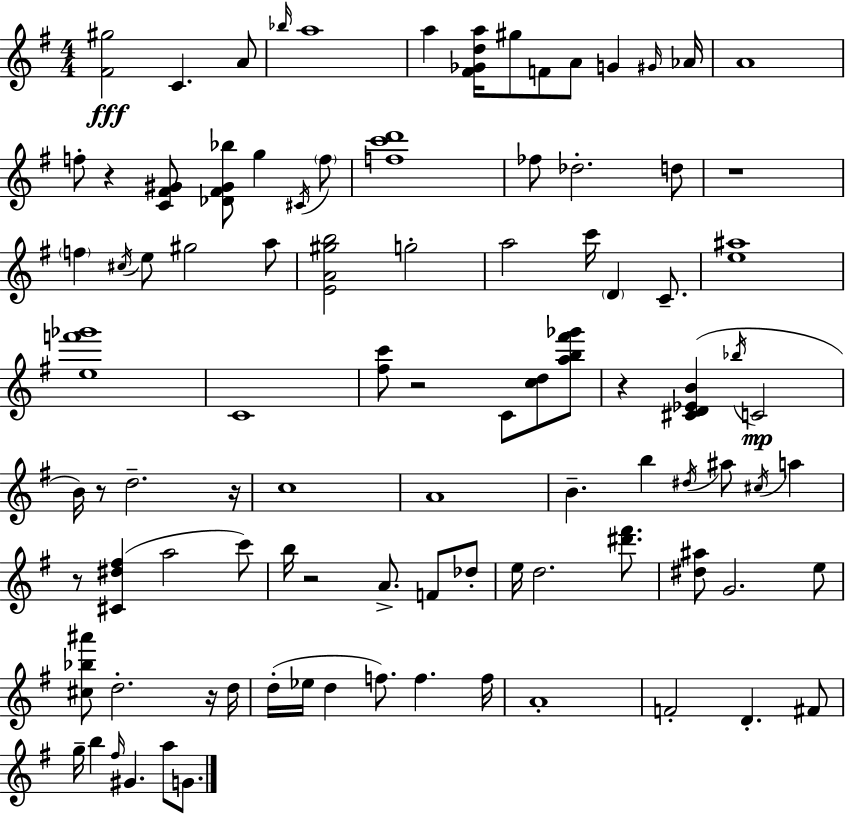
[F#4,G#5]/h C4/q. A4/e {Bb5/s} A5/w A5/q [F#4,Gb4,D5,A5]/s G#5/e F4/e A4/e G4/q {G#4/s} Ab4/s A4/w F5/e R/q [C4,F#4,G#4]/e [Db4,F#4,G#4,Bb5]/e G5/q {C#4/s} F5/e [F5,C6,D6]/w Fb5/e Db5/h. D5/e R/w F5/q {C#5/s} E5/e G#5/h A5/e [E4,A4,G#5,B5]/h G5/h A5/h C6/s D4/q C4/e. [E5,A#5]/w [E5,F6,Gb6]/w C4/w [F#5,C6]/e R/h C4/e [C5,D5]/e [A5,B5,F#6,Gb6]/e R/q [C#4,D4,Eb4,B4]/q {Bb5/s} C4/h B4/s R/e D5/h. R/s C5/w A4/w B4/q. B5/q {D#5/s} A#5/e {C#5/s} A5/q R/e [C#4,D#5,F#5]/q A5/h C6/e B5/s R/h A4/e. F4/e Db5/e E5/s D5/h. [D#6,F#6]/e. [D#5,A#5]/e G4/h. E5/e [C#5,Bb5,A#6]/e D5/h. R/s D5/s D5/s Eb5/s D5/q F5/e. F5/q. F5/s A4/w F4/h D4/q. F#4/e G5/s B5/q {F#5/s} G#4/q. A5/e G4/e.